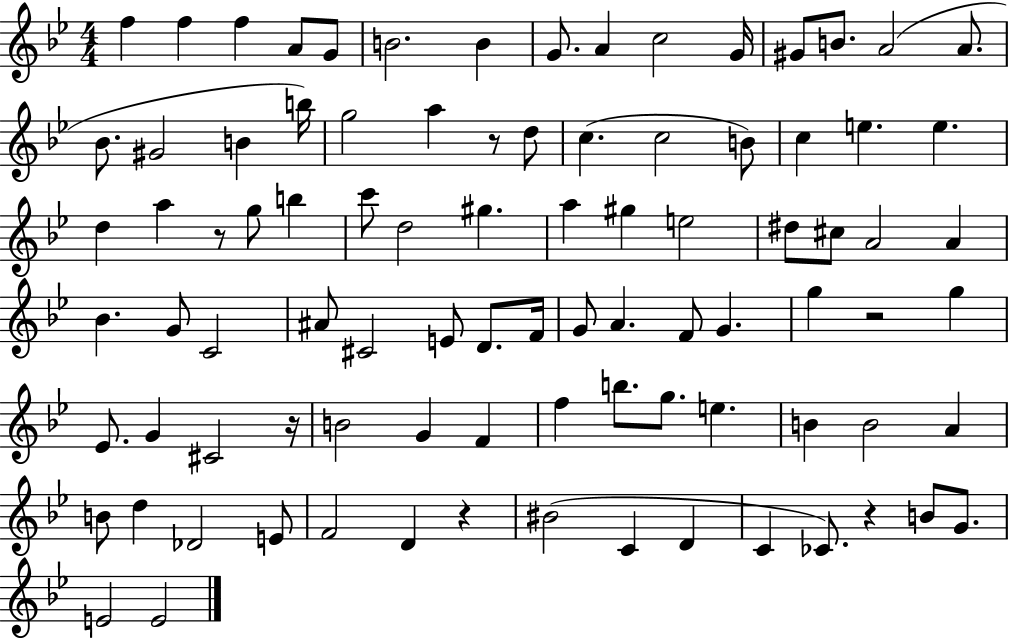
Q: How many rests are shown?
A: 6